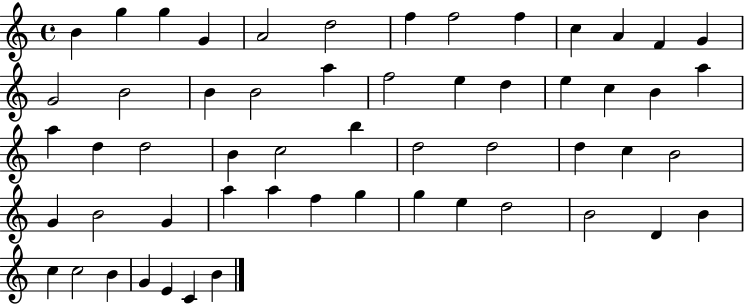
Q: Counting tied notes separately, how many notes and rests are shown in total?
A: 56